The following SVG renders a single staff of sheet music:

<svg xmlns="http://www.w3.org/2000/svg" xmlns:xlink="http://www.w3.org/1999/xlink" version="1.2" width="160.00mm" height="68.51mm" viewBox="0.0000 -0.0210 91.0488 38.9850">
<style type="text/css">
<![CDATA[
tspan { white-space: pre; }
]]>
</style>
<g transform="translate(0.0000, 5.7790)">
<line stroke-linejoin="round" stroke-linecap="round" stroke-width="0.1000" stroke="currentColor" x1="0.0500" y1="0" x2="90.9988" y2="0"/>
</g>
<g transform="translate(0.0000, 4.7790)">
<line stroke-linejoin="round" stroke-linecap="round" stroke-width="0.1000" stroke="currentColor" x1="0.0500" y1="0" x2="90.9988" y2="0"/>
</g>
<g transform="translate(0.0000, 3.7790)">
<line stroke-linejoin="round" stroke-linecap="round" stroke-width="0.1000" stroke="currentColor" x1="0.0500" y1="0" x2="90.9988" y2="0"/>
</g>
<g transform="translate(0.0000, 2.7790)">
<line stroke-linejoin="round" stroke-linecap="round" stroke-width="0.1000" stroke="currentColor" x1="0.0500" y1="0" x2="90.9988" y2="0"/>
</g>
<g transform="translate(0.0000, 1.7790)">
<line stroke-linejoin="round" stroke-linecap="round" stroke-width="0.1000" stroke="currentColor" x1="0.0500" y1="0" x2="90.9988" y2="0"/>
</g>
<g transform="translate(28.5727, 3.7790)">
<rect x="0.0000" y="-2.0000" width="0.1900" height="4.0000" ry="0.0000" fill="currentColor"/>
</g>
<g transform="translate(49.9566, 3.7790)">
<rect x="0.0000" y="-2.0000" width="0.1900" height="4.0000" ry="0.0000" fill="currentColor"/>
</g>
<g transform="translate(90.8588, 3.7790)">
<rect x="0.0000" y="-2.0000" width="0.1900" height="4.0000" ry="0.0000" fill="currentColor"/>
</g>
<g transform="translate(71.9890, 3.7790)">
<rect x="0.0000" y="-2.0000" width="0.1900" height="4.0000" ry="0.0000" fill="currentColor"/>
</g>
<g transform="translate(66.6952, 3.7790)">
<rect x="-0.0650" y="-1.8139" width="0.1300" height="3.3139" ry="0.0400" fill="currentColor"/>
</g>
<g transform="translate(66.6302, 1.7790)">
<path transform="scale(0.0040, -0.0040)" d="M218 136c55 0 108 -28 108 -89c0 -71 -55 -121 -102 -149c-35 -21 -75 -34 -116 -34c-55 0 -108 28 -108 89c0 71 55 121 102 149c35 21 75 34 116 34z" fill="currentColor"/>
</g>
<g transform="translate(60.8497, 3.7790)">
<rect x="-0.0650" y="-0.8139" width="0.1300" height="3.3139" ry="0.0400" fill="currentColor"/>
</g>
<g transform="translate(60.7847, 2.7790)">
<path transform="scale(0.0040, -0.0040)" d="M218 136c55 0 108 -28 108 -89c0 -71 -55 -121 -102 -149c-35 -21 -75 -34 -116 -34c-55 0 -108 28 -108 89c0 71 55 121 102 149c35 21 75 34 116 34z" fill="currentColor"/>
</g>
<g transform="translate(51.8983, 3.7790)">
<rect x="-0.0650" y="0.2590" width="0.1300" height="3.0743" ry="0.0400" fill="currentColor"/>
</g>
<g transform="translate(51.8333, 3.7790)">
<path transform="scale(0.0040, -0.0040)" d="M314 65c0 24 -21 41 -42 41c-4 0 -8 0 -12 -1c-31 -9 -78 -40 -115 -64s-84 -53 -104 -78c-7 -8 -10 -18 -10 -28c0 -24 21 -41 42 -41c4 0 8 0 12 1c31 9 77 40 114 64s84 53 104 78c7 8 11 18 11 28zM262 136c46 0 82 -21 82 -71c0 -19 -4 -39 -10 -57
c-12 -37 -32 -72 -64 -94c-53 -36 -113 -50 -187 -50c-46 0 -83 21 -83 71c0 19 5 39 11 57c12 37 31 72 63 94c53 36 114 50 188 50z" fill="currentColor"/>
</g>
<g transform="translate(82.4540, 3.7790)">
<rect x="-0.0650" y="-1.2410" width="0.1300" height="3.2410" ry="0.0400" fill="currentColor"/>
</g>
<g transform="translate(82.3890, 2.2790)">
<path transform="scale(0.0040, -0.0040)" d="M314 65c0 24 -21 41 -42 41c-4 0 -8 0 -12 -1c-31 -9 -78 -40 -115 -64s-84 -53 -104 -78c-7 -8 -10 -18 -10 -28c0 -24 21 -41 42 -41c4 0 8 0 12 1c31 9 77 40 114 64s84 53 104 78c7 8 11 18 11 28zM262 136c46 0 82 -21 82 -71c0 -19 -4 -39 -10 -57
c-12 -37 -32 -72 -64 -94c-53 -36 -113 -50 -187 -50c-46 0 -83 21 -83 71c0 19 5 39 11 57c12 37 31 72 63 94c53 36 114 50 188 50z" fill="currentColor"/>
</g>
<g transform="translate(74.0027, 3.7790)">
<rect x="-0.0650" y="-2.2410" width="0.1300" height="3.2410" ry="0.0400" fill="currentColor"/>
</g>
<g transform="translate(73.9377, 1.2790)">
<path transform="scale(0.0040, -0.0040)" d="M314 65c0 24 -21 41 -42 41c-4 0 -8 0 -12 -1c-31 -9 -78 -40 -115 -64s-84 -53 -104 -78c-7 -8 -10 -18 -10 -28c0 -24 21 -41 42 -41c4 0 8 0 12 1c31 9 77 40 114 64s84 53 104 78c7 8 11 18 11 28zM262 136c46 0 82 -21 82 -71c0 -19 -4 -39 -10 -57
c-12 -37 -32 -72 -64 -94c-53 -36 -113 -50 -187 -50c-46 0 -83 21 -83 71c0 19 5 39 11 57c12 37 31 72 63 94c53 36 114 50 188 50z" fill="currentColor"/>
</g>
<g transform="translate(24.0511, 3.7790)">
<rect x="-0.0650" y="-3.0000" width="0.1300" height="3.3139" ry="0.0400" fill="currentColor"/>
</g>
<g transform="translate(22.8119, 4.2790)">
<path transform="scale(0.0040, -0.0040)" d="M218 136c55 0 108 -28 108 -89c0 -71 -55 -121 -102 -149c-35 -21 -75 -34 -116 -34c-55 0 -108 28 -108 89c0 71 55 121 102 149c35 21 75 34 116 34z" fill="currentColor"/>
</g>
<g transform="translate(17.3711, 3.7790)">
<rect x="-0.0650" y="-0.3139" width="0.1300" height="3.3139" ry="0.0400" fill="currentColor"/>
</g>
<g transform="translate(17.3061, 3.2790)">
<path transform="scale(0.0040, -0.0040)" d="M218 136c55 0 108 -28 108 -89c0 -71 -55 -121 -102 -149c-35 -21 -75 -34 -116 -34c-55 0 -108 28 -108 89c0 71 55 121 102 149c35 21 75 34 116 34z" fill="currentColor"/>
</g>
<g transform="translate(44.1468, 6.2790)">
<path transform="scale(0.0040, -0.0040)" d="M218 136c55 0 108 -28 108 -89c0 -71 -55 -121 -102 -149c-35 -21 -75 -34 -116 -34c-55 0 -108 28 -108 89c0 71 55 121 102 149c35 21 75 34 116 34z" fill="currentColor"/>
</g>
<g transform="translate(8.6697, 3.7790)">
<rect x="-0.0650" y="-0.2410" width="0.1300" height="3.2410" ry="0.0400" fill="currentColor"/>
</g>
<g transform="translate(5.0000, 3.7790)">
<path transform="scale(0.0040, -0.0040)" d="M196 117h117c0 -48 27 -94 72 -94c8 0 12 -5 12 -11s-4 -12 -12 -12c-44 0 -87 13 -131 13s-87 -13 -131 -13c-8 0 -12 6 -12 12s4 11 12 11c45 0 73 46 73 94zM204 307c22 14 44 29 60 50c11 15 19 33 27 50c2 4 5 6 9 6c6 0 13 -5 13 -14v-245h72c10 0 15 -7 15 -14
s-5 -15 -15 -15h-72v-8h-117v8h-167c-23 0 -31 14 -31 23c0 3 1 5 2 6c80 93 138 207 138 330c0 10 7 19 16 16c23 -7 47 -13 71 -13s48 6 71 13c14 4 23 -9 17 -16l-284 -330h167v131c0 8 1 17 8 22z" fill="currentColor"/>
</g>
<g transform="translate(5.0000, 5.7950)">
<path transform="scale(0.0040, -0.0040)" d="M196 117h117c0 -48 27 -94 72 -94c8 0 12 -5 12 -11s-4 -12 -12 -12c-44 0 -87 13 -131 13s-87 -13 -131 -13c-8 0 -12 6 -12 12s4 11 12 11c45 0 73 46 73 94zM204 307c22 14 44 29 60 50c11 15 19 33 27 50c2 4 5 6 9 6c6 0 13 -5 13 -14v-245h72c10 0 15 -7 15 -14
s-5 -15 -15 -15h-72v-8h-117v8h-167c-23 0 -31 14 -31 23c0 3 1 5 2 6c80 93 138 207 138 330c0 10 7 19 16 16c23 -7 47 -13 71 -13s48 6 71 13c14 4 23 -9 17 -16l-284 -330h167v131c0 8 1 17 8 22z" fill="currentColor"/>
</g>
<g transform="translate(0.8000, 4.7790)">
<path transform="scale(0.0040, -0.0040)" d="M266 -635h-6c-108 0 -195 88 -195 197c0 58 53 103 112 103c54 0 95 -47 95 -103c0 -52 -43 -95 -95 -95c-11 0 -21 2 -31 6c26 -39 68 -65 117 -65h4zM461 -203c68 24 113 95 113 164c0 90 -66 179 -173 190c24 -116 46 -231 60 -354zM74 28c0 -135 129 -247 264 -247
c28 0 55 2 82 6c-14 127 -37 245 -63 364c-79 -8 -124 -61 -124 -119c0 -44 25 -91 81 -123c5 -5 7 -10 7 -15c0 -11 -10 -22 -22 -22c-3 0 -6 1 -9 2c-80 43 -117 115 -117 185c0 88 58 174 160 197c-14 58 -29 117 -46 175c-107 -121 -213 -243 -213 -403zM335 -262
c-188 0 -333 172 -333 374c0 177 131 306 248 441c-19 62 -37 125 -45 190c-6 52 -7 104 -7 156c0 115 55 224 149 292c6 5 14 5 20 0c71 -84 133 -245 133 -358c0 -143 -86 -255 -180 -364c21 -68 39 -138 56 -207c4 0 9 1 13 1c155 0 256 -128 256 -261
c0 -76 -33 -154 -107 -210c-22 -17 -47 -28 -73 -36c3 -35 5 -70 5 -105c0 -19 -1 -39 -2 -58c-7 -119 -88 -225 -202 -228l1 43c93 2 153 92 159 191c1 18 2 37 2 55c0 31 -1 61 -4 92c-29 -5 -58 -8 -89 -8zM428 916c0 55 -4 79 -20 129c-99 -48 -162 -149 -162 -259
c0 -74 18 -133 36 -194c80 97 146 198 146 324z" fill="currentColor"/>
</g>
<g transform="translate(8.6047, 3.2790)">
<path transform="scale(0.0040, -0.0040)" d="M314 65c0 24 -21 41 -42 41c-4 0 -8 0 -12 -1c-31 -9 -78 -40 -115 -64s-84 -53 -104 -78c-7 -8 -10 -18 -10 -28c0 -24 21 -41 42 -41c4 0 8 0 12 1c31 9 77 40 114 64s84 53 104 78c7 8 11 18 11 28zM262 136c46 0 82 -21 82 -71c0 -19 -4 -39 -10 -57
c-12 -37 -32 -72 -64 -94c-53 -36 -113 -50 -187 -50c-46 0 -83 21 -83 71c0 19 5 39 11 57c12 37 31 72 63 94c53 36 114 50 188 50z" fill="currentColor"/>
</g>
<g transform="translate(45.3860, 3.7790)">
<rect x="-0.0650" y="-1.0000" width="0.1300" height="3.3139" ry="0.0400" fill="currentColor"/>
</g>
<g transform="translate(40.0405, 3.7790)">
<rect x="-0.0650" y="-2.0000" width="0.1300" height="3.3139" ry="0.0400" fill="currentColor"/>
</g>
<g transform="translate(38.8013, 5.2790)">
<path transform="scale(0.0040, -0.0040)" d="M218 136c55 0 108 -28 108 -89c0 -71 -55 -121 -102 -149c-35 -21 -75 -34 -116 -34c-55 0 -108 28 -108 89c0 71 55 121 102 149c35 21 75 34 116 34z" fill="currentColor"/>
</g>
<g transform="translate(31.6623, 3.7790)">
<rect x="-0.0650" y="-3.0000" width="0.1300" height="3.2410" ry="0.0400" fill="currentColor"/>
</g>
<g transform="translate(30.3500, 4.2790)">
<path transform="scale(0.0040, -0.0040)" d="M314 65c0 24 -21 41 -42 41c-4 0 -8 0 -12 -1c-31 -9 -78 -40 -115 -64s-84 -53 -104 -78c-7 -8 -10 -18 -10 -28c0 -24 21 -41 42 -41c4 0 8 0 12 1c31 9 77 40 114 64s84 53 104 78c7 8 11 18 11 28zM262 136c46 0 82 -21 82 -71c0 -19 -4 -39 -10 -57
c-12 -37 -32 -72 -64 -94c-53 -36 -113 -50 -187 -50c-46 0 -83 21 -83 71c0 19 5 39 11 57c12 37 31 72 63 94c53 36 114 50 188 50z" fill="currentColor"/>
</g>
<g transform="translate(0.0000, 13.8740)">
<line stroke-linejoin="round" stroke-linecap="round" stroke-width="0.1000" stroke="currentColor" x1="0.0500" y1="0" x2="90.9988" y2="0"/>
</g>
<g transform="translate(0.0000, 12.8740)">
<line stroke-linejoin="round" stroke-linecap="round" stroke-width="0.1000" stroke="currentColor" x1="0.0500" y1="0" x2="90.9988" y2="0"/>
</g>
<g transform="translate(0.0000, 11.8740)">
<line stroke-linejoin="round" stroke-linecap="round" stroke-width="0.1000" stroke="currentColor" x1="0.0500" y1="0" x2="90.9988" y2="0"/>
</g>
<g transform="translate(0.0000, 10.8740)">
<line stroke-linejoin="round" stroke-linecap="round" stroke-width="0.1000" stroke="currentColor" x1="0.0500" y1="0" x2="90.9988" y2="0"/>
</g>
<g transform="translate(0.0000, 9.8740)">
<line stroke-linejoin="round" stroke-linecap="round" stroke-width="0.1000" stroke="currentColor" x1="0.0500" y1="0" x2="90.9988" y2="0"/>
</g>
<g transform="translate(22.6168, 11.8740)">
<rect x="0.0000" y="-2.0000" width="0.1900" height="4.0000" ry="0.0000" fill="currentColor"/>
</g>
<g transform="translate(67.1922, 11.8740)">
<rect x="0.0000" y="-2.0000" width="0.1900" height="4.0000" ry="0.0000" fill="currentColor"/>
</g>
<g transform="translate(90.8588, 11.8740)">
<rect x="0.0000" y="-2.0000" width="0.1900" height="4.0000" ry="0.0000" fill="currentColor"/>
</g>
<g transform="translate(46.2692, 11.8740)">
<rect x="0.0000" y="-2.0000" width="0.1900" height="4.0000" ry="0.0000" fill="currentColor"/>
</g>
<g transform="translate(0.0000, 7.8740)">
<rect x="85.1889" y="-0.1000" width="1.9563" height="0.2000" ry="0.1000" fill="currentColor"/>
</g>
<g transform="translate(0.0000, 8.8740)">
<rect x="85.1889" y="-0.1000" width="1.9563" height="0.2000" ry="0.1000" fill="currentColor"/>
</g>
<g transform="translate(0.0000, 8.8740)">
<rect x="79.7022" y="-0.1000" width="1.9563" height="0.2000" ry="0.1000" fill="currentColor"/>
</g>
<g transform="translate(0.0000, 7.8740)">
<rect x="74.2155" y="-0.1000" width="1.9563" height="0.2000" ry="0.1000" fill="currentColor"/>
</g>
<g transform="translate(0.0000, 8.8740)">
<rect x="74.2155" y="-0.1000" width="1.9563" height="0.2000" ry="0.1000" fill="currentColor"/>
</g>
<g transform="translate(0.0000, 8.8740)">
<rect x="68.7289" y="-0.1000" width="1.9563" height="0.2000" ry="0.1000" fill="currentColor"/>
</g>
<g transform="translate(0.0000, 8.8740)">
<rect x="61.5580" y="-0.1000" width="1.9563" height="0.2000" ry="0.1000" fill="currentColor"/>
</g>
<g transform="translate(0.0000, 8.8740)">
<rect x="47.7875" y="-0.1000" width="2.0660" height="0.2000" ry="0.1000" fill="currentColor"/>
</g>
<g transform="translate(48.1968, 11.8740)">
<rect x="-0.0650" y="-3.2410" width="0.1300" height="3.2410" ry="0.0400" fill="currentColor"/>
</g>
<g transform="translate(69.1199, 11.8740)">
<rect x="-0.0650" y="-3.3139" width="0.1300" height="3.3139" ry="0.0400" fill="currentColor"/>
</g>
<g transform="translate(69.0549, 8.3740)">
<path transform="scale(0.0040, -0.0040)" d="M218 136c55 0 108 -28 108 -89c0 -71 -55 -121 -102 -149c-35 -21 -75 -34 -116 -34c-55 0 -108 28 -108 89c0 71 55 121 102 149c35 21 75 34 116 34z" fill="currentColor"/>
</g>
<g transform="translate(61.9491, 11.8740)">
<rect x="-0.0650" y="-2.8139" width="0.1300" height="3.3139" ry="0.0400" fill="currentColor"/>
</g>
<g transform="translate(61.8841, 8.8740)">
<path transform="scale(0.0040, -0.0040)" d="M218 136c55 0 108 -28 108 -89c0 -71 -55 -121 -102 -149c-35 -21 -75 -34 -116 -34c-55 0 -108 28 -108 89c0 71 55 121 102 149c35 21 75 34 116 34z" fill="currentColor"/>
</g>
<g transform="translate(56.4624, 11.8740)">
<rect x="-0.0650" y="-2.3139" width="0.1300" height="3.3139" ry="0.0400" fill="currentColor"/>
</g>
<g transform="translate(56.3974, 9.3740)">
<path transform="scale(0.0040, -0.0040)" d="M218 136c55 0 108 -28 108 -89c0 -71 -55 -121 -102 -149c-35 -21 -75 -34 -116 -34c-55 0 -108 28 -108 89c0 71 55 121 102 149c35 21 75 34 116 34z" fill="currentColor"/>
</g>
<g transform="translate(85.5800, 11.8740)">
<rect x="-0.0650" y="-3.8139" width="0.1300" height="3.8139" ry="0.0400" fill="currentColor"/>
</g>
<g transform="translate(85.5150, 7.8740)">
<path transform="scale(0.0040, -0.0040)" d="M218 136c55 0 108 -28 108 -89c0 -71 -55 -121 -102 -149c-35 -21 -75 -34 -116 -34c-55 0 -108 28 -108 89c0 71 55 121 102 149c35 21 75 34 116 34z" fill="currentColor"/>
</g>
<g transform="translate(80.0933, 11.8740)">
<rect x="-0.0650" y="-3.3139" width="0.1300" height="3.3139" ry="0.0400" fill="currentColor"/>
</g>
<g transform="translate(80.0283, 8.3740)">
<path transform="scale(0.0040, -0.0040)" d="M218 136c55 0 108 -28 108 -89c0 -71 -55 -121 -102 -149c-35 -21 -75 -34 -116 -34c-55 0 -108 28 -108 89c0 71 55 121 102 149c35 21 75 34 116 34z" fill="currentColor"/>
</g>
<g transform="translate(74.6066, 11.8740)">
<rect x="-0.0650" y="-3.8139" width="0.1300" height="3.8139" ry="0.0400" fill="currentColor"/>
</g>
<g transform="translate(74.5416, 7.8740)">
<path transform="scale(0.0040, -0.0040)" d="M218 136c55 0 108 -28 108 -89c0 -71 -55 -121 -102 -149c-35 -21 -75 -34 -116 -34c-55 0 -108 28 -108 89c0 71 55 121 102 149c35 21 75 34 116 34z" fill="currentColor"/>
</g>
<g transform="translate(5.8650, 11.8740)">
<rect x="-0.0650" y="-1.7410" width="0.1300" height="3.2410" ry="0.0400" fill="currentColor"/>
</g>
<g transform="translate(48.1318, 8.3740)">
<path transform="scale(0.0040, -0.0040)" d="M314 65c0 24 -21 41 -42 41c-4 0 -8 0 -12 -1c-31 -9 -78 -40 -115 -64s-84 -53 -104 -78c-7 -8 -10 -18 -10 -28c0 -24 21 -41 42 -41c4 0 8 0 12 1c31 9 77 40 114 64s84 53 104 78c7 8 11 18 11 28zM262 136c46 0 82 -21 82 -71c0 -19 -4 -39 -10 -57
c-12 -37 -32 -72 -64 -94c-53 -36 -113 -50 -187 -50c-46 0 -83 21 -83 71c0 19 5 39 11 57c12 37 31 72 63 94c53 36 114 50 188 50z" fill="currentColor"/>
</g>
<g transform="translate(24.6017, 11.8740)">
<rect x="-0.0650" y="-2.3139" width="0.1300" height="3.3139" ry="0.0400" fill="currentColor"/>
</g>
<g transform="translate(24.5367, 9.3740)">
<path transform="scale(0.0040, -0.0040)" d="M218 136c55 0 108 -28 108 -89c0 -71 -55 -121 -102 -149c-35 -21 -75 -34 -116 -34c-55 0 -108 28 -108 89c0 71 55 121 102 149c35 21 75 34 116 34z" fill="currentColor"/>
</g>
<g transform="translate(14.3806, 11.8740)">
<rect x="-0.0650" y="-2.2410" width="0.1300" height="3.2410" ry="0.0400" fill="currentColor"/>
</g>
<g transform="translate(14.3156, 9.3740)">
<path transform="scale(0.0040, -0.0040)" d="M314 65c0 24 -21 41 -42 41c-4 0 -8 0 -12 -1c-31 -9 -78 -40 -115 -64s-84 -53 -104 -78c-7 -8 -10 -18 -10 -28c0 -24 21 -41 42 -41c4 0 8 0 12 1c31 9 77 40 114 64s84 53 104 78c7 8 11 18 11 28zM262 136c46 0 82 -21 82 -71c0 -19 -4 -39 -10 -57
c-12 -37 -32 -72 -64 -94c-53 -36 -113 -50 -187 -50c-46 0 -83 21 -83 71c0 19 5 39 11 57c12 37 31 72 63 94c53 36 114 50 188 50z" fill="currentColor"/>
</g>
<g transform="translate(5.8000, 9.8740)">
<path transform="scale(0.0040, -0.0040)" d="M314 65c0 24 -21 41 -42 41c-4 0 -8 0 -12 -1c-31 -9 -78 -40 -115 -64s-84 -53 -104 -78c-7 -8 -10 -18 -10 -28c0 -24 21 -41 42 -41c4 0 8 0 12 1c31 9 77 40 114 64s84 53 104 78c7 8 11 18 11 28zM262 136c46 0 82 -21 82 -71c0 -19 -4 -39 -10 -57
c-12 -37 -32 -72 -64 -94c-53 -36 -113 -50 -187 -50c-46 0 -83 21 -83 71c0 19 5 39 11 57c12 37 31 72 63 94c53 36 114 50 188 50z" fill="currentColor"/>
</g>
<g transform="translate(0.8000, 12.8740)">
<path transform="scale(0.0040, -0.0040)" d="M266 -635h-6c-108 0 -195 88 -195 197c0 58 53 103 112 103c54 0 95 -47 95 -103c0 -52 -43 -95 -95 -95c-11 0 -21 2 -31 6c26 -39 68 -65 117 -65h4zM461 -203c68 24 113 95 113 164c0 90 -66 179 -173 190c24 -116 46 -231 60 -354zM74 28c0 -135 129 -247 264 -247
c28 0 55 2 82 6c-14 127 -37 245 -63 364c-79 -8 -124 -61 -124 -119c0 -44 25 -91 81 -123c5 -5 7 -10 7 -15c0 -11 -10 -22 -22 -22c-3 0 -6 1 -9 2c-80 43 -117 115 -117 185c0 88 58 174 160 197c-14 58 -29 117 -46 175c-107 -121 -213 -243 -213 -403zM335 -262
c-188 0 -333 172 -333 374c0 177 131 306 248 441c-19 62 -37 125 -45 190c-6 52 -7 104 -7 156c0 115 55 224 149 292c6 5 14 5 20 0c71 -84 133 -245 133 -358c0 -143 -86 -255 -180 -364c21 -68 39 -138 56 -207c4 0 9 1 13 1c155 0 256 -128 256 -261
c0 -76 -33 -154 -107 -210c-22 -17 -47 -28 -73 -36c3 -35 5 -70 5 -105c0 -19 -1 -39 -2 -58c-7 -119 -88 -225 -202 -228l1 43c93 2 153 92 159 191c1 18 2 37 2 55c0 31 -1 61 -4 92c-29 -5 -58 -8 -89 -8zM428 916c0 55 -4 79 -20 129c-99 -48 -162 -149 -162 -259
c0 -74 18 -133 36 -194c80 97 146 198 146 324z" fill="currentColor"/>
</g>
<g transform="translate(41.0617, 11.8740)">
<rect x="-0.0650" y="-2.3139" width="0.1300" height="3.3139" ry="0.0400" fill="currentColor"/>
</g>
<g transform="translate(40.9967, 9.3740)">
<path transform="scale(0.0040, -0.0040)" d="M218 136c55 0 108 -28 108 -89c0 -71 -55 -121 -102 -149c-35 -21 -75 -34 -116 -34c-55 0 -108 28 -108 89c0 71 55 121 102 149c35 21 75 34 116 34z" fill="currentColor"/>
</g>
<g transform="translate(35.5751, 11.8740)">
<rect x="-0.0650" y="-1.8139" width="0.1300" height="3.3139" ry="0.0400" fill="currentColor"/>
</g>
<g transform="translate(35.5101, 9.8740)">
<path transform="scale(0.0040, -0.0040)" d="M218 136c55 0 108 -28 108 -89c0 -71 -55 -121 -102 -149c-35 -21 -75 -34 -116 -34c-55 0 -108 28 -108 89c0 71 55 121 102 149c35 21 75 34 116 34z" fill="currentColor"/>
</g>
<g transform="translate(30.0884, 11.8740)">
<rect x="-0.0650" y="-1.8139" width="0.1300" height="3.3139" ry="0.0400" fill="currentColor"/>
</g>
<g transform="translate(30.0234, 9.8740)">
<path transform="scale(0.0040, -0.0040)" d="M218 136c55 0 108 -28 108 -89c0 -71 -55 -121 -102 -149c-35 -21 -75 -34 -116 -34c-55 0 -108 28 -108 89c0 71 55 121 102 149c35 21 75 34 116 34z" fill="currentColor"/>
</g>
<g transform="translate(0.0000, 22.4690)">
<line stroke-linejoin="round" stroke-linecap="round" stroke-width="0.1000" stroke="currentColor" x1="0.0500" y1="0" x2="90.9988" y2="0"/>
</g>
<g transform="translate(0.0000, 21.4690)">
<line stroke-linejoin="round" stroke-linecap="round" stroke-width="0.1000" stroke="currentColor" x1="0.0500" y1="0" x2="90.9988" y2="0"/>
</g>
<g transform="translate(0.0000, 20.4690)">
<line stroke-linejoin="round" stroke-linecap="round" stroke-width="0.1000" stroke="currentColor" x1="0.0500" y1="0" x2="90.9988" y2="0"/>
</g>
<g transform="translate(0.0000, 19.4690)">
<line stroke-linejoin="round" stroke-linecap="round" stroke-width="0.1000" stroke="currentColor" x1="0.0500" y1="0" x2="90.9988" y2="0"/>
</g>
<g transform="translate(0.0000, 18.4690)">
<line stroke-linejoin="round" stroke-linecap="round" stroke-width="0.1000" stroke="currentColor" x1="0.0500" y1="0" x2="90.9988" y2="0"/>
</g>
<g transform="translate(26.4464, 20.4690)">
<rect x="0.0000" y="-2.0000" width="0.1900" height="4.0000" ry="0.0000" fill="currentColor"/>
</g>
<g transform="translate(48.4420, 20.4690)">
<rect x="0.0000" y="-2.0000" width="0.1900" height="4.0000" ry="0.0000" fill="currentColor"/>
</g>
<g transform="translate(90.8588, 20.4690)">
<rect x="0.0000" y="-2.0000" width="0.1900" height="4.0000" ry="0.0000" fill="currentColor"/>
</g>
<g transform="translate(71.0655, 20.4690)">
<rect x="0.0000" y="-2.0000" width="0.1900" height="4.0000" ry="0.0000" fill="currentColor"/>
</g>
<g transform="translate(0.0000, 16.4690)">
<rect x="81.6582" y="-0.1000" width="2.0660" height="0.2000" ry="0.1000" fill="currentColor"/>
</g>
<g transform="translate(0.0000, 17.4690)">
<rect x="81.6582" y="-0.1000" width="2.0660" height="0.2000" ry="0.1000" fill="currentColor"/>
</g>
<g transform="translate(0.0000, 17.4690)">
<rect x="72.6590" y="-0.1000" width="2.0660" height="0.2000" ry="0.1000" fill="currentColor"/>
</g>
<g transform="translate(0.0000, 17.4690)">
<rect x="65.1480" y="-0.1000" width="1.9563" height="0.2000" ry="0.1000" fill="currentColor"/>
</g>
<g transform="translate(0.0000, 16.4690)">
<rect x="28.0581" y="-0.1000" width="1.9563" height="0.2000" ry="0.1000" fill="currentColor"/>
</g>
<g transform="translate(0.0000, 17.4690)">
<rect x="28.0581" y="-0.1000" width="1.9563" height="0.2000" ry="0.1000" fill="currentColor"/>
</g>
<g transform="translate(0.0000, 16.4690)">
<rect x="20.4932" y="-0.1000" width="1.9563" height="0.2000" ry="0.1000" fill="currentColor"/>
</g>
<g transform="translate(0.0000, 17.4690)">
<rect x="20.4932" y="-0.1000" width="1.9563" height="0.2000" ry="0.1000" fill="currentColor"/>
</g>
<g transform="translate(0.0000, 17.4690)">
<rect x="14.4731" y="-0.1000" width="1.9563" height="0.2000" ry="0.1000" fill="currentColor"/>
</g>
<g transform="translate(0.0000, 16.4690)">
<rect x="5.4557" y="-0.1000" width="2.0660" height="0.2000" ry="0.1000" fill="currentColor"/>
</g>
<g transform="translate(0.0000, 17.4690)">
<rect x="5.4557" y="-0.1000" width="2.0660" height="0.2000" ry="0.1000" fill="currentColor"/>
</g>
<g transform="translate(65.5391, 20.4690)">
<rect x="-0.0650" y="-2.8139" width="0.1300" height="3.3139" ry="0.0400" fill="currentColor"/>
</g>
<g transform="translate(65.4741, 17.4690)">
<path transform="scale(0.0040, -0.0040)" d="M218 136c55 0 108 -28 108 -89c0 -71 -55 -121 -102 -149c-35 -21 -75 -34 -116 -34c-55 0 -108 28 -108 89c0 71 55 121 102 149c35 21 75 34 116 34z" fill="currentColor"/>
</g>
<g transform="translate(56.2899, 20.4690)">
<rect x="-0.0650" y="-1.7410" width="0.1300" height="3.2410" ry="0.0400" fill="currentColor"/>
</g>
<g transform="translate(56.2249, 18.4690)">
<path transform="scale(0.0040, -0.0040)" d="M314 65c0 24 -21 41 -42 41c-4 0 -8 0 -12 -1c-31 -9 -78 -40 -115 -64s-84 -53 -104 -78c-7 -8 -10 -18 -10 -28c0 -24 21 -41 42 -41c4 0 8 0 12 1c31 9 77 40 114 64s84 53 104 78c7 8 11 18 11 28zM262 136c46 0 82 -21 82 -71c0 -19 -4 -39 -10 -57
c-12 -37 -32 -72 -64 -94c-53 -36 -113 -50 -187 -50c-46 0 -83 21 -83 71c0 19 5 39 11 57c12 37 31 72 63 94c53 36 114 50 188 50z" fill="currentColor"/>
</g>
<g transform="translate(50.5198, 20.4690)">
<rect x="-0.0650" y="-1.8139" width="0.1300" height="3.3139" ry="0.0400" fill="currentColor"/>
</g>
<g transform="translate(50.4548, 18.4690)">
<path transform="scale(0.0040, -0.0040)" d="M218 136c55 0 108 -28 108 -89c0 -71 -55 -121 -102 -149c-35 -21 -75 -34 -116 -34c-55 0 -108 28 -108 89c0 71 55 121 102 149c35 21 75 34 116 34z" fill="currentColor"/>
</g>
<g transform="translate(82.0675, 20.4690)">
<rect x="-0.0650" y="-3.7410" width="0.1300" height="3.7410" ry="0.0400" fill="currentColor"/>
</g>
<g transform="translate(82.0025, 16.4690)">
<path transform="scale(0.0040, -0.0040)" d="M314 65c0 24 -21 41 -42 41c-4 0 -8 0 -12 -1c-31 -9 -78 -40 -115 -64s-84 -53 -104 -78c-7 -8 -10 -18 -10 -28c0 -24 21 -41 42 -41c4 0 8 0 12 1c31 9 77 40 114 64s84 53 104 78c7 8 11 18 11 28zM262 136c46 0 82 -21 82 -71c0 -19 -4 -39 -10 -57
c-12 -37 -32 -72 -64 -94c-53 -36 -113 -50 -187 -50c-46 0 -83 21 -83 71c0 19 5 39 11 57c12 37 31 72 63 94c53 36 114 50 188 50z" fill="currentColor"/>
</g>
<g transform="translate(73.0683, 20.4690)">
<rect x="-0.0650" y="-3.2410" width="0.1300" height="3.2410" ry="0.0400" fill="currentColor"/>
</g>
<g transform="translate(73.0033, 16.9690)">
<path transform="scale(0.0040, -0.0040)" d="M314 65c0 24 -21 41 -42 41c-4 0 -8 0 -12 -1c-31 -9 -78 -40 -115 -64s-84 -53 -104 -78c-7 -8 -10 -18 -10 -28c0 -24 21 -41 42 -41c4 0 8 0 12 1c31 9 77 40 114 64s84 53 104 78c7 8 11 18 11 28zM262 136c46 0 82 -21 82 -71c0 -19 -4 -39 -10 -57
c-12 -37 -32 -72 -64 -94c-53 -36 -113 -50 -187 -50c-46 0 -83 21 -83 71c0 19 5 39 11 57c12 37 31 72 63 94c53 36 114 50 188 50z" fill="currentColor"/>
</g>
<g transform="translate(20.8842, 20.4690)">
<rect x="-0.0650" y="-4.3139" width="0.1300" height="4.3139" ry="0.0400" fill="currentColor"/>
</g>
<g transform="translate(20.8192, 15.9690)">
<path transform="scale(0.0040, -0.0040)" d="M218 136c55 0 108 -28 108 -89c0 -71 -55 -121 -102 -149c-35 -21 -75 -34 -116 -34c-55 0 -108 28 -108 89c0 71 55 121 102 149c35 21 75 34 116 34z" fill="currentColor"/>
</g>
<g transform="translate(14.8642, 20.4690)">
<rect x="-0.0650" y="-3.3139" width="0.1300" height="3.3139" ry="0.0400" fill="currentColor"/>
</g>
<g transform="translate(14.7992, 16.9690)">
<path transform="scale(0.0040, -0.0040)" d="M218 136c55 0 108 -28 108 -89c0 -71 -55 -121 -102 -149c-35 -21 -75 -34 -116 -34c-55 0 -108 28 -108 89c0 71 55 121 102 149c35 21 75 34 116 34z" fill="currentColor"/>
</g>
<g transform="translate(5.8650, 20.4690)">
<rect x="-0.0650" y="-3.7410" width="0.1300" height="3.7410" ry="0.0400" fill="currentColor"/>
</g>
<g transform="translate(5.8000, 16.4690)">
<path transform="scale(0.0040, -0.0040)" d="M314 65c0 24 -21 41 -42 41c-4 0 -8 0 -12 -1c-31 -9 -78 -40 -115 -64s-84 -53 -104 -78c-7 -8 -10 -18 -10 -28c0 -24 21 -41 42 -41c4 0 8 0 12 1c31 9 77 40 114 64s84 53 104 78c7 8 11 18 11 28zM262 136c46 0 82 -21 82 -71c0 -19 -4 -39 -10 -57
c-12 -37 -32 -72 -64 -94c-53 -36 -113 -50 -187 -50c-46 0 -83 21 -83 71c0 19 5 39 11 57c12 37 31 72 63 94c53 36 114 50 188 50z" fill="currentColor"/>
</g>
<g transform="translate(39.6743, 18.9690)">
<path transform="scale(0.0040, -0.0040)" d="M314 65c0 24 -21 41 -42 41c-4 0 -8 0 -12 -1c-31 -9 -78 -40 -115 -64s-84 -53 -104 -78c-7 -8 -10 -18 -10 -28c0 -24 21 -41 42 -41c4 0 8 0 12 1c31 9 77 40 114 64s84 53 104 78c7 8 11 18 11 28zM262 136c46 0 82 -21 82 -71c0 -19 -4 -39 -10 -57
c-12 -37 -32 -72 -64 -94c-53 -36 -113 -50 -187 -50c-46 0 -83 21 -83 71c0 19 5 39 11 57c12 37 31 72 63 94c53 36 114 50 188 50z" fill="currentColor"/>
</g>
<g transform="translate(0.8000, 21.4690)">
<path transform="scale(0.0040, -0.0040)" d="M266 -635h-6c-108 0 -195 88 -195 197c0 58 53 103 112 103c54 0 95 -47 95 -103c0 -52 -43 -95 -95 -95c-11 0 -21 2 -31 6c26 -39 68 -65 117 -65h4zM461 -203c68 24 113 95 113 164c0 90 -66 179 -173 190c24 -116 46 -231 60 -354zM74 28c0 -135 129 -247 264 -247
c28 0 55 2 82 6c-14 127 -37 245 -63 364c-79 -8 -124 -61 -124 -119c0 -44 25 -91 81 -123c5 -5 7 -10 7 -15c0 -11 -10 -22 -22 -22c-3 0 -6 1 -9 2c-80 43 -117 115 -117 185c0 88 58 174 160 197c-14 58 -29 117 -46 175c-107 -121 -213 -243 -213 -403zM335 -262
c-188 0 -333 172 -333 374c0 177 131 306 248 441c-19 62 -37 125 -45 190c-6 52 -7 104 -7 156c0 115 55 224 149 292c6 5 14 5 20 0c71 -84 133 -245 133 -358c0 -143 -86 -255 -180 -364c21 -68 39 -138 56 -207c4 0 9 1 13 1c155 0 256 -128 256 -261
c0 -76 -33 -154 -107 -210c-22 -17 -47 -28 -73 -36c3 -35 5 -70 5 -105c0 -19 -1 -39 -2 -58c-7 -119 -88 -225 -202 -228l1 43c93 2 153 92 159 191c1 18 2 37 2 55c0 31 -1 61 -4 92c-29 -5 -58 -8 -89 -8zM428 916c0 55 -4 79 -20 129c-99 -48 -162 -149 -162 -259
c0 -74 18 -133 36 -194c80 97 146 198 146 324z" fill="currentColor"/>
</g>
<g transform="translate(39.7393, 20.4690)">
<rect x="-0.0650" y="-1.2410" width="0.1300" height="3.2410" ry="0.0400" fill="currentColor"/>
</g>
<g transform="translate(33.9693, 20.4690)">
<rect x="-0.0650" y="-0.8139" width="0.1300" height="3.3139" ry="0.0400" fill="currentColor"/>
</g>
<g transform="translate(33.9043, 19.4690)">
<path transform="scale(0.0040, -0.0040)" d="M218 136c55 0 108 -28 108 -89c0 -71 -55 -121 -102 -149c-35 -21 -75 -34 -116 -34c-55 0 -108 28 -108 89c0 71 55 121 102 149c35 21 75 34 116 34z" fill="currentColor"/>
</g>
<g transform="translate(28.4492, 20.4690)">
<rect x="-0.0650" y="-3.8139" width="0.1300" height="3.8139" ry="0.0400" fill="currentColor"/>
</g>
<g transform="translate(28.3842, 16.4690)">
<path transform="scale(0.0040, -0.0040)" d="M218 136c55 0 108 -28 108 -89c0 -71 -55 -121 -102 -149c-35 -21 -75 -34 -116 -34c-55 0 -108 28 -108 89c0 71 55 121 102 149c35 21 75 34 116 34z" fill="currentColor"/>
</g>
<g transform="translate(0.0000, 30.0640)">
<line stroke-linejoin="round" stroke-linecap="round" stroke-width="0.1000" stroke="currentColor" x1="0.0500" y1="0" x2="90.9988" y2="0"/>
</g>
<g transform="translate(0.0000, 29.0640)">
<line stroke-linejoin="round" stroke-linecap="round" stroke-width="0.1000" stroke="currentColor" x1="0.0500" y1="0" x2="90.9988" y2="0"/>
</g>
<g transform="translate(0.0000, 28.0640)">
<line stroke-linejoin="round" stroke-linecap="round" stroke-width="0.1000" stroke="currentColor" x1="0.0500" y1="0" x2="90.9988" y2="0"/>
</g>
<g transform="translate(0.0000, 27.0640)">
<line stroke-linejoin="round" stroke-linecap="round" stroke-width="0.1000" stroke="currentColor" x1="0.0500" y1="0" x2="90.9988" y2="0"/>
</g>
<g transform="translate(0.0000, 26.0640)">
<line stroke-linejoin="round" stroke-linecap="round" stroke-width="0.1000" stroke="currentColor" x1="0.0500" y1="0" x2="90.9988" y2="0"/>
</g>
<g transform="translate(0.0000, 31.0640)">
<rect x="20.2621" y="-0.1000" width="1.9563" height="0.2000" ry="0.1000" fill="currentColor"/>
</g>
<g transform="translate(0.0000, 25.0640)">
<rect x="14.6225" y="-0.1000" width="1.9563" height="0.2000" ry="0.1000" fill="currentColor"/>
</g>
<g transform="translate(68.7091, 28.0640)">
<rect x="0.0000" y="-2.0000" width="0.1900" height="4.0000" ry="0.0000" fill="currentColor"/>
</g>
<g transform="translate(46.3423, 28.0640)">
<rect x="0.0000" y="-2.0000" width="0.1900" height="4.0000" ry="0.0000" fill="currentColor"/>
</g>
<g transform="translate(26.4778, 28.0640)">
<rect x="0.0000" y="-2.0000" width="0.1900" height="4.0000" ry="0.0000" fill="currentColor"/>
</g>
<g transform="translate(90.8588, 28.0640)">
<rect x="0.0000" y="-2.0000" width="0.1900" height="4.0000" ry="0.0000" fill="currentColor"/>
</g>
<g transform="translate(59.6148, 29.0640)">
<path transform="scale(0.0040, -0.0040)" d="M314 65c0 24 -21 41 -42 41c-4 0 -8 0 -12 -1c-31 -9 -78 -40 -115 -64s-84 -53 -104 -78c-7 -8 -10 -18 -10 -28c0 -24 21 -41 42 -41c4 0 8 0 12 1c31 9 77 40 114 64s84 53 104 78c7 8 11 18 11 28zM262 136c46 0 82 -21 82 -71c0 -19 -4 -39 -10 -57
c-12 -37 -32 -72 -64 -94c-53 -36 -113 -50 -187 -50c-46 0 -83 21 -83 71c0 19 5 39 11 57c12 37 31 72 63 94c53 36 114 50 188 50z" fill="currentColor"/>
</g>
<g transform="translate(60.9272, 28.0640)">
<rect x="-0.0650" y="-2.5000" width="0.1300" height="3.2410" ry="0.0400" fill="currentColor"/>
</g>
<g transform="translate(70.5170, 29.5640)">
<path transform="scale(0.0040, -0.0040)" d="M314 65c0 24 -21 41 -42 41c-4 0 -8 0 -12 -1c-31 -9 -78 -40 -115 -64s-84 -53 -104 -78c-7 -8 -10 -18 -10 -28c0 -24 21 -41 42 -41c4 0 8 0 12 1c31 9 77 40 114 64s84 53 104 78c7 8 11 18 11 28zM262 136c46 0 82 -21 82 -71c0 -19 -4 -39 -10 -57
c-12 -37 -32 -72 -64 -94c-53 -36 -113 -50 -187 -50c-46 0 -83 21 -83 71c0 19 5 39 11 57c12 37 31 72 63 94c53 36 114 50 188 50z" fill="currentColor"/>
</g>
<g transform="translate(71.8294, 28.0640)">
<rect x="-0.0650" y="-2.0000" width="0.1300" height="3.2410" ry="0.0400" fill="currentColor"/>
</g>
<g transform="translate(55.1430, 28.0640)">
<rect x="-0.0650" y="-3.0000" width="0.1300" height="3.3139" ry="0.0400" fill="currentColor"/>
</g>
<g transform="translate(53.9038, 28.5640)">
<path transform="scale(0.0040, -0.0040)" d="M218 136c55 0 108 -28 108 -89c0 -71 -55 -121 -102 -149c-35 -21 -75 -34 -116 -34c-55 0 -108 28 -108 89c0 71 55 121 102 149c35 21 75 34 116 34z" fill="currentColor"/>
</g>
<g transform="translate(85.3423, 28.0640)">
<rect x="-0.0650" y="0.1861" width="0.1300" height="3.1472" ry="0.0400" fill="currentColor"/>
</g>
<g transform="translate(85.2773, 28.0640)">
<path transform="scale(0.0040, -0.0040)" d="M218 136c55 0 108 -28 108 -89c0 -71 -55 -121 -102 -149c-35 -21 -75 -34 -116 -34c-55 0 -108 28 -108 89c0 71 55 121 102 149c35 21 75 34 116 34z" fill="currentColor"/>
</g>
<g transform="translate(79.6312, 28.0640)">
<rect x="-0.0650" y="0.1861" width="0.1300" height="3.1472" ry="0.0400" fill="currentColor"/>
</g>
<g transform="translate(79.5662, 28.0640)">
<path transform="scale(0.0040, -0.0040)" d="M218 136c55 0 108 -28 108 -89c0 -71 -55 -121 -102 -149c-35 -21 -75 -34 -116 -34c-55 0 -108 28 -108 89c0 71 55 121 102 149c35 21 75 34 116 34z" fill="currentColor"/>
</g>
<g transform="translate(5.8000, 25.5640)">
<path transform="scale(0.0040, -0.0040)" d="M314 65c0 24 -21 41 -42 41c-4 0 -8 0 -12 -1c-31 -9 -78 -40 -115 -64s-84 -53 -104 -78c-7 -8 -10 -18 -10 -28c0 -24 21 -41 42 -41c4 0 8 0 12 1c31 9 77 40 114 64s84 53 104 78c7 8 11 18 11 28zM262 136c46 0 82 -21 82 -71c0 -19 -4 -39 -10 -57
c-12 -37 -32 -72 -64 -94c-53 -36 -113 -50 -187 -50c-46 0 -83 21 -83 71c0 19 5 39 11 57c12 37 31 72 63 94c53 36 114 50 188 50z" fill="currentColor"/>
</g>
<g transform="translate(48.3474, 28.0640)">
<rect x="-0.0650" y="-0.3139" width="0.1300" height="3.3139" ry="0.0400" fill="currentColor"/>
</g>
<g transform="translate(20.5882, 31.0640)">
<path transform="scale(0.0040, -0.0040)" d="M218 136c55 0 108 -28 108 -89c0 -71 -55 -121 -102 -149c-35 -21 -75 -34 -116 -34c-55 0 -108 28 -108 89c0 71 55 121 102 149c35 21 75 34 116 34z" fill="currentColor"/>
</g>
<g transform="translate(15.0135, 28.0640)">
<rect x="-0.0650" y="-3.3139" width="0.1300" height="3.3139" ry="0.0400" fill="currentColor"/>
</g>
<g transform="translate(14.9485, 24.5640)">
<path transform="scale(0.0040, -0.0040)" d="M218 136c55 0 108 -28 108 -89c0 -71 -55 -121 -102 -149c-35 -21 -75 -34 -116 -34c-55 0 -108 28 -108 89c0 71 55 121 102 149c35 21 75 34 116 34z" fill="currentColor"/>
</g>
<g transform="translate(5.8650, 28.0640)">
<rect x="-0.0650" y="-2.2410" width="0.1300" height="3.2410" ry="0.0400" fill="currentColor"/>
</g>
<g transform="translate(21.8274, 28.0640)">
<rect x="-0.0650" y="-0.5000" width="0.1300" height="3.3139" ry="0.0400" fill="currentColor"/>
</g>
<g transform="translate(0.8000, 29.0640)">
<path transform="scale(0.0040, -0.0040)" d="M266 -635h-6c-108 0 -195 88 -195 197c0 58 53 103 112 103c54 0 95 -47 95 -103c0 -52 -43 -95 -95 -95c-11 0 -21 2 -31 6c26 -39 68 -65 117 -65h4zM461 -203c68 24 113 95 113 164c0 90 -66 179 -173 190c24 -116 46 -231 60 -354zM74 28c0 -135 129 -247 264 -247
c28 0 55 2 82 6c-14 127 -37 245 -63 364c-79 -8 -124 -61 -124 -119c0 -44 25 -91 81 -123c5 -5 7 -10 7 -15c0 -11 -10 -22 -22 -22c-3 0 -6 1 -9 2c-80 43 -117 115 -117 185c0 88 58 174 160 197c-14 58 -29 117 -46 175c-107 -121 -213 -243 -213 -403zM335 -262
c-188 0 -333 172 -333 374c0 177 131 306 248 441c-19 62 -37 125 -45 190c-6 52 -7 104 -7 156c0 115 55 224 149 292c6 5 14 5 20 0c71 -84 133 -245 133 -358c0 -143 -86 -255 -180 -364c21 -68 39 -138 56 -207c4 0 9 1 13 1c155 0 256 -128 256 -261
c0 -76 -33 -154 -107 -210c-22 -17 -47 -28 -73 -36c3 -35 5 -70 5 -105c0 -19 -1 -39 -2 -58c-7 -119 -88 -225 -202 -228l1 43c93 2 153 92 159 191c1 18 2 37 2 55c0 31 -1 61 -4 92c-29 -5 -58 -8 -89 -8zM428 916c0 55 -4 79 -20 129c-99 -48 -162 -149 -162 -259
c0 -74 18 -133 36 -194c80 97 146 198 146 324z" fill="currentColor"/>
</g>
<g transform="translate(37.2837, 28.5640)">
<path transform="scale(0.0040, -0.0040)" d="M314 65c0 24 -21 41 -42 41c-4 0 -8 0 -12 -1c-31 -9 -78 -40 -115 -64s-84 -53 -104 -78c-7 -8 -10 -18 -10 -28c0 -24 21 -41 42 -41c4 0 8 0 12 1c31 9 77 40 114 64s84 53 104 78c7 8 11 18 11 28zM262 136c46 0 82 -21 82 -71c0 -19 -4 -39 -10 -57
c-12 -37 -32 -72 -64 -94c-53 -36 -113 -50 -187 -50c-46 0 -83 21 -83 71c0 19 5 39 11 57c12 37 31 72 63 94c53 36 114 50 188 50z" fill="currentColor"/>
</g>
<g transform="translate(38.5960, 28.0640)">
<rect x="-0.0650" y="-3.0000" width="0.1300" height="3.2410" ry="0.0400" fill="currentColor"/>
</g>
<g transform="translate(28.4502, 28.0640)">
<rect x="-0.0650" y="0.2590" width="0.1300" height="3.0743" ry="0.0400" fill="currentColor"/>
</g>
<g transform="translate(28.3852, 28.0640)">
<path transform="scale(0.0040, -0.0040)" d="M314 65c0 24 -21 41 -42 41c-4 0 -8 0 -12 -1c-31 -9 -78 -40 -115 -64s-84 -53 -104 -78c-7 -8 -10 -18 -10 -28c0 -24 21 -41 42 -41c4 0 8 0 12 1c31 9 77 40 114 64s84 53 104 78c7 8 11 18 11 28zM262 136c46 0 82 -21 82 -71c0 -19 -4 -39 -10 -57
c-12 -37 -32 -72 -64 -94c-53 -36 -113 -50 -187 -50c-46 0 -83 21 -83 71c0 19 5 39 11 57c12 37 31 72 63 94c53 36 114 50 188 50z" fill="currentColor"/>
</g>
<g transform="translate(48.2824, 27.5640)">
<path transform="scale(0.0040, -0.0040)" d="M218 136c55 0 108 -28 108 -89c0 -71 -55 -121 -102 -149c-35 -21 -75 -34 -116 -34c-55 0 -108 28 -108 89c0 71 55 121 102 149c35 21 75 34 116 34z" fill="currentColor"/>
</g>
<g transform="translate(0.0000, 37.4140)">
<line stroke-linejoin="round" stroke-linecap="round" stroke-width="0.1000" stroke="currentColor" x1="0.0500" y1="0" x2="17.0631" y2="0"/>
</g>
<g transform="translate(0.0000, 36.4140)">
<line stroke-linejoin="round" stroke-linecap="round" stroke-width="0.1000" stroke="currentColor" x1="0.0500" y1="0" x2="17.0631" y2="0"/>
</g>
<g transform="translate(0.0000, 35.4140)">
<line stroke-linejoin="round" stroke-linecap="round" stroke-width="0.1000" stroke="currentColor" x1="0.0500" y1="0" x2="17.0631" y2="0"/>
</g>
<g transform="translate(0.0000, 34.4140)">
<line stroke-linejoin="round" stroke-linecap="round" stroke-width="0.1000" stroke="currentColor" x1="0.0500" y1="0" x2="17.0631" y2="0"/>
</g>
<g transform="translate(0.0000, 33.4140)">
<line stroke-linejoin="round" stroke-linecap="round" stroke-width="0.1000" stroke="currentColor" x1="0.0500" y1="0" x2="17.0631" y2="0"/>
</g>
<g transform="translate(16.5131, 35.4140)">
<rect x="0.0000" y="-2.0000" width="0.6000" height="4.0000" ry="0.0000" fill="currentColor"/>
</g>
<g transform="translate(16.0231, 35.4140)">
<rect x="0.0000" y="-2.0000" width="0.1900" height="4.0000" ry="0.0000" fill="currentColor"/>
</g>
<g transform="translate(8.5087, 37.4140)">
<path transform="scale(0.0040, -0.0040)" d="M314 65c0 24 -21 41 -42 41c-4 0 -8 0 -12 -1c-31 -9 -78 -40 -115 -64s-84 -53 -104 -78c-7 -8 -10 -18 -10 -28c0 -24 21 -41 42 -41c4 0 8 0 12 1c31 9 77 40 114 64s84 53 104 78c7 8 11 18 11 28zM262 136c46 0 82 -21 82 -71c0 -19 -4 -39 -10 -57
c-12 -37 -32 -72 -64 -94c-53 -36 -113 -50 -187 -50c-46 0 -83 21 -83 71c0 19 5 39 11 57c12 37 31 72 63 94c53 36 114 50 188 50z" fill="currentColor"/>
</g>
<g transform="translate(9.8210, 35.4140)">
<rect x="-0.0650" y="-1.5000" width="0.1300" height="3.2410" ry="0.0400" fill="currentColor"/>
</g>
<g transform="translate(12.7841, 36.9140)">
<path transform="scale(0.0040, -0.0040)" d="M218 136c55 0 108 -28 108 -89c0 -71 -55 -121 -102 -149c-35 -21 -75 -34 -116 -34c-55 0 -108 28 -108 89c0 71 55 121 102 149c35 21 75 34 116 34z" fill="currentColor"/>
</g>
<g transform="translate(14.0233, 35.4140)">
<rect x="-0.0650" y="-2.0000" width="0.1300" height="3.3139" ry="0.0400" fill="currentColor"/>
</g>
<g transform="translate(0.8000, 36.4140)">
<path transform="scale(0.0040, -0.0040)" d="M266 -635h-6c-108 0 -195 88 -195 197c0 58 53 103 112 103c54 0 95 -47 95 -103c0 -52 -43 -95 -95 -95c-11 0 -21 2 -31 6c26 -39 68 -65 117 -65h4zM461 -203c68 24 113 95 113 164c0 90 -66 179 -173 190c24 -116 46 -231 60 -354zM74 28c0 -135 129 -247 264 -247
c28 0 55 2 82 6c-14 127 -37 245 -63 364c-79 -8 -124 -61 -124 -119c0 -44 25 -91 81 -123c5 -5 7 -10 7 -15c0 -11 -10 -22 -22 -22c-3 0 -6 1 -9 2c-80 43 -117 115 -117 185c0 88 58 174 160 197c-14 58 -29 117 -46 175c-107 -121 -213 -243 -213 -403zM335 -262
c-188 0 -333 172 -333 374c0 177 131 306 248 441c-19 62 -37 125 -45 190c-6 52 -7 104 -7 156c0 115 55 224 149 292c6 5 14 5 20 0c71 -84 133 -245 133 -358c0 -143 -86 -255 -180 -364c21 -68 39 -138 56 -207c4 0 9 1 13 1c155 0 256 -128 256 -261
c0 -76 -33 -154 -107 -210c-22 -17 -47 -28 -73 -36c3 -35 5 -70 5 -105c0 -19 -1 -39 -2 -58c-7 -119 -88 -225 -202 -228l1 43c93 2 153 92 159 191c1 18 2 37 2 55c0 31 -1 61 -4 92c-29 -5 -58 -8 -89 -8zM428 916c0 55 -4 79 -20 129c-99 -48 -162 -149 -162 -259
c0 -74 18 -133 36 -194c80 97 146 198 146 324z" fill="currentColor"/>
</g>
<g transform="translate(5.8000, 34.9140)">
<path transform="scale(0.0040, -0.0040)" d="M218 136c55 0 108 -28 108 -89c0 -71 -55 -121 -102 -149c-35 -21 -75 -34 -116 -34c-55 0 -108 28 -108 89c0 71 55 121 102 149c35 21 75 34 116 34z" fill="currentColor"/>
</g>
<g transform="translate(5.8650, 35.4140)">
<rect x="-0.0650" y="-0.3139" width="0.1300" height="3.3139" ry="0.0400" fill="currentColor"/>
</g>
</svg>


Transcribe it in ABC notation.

X:1
T:
M:4/4
L:1/8
K:C
c4 c2 A2 | A4 F2 D2 | B4 d2 f2 | g4 e4 |
f4 g4 | g2 f2 f2 g2 | b4 g2 a2 | b2 c'2 b2 c'2 |
c'4 b2 d'2 | c'2 d2 e4 | f2 f4 a2 | b4 c'4 |
g4 b2 C2 | B4 A4 | c2 A2 G4 | F4 B2 B2 |
c2 E4 F2 |]